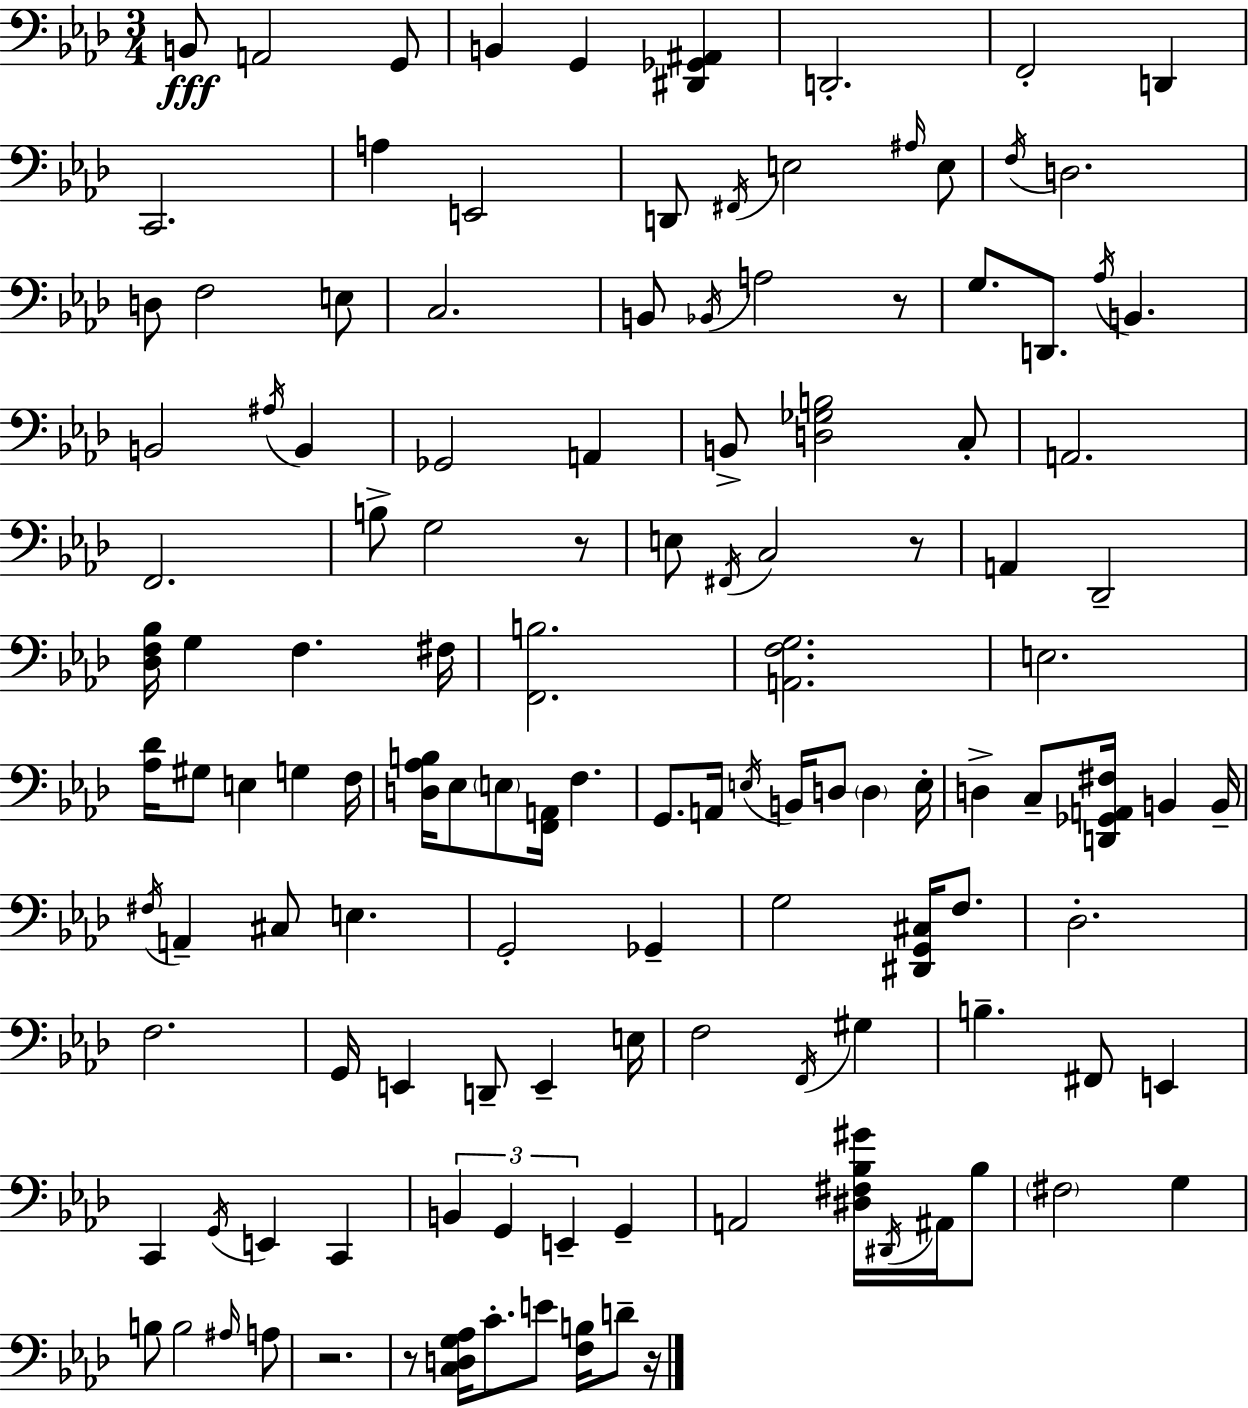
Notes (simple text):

B2/e A2/h G2/e B2/q G2/q [D#2,Gb2,A#2]/q D2/h. F2/h D2/q C2/h. A3/q E2/h D2/e {F#2/s} E3/h {A#3/s} E3/e {F3/s} D3/h. D3/e F3/h E3/e C3/h. B2/e {Bb2/s} A3/h R/e G3/e. D2/e. {Ab3/s} B2/q. B2/h {A#3/s} B2/q Gb2/h A2/q B2/e [D3,Gb3,B3]/h C3/e A2/h. F2/h. B3/e G3/h R/e E3/e {F#2/s} C3/h R/e A2/q Db2/h [Db3,F3,Bb3]/s G3/q F3/q. F#3/s [F2,B3]/h. [A2,F3,G3]/h. E3/h. [Ab3,Db4]/s G#3/e E3/q G3/q F3/s [D3,Ab3,B3]/s Eb3/e E3/e [F2,A2]/s F3/q. G2/e. A2/s {E3/s} B2/s D3/e D3/q E3/s D3/q C3/e [D2,Gb2,A2,F#3]/s B2/q B2/s {F#3/s} A2/q C#3/e E3/q. G2/h Gb2/q G3/h [D#2,G2,C#3]/s F3/e. Db3/h. F3/h. G2/s E2/q D2/e E2/q E3/s F3/h {F2/s} G#3/q B3/q. F#2/e E2/q C2/q {G2/s} E2/q C2/q 3(B2/q G2/q E2/q) G2/q A2/h [D#3,F#3,Bb3,G#4]/s {D#2/s} A#2/s Bb3/e F#3/h G3/q B3/e B3/h {A#3/s} A3/e R/h. R/e [C3,D3,G3,Ab3]/s C4/e. E4/e [F3,B3]/s D4/e R/s